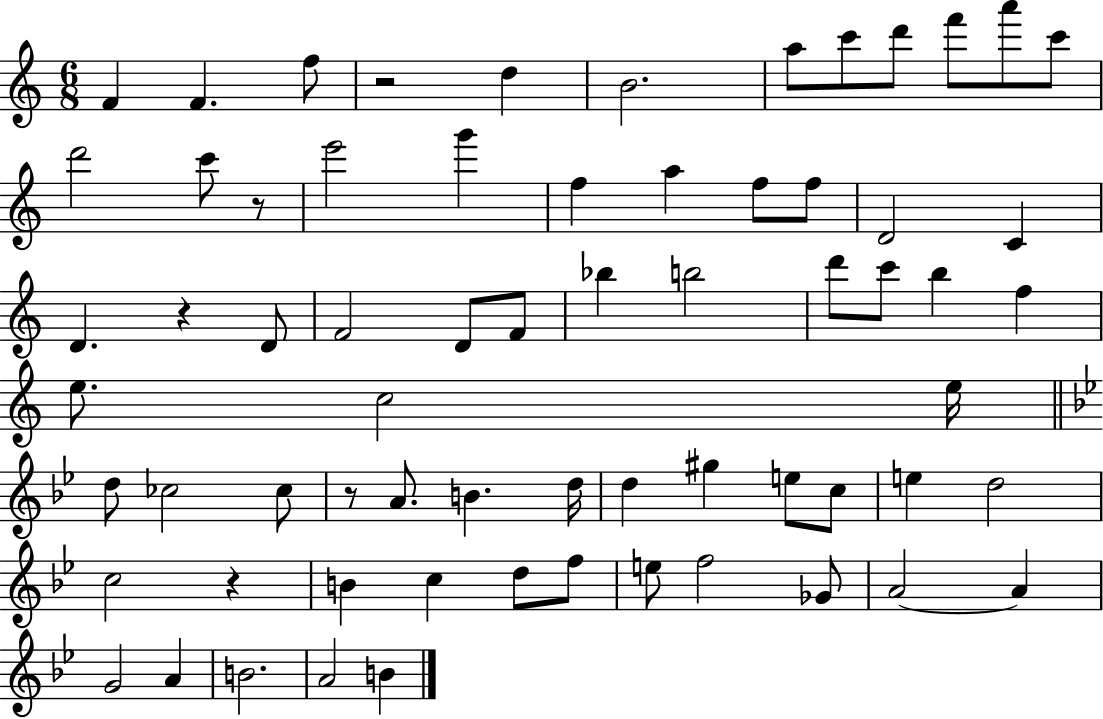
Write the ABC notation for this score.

X:1
T:
M:6/8
L:1/8
K:C
F2 F3 f | z4 d2 | B6 | a c' d' f' a' c' |
d'4 c' z | e'4 g'2 | f2 a2 f f | D4 C2 |
D3 z2 D | F4 D F | _b2 =b4 | d' c' b2 f2 |
e3/2 c4 e/2 ||
K:Bb
d _c4 _c | z A3/2 =B3 d/2 | d2 ^g2 =e c | =e2 d4 |
c4 z2 | =B2 c2 d f | =e f4 _G | A4- A2 |
G4 A2 | =B6 | A4 =B2 |]